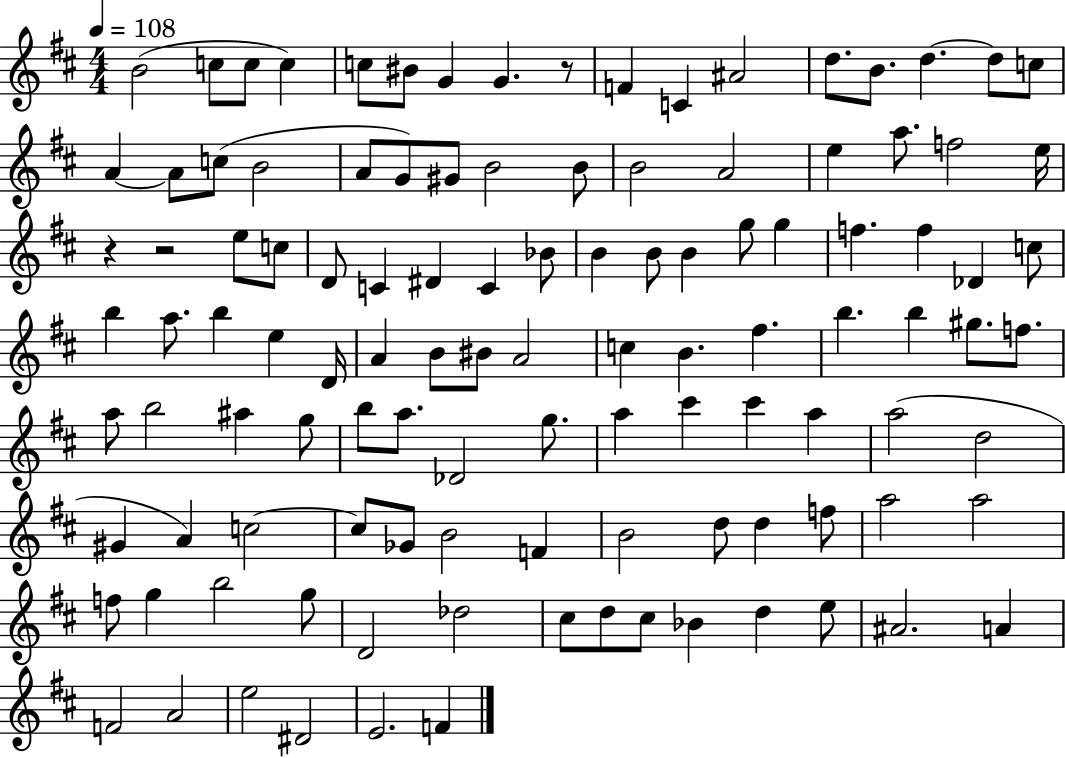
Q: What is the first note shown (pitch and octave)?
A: B4